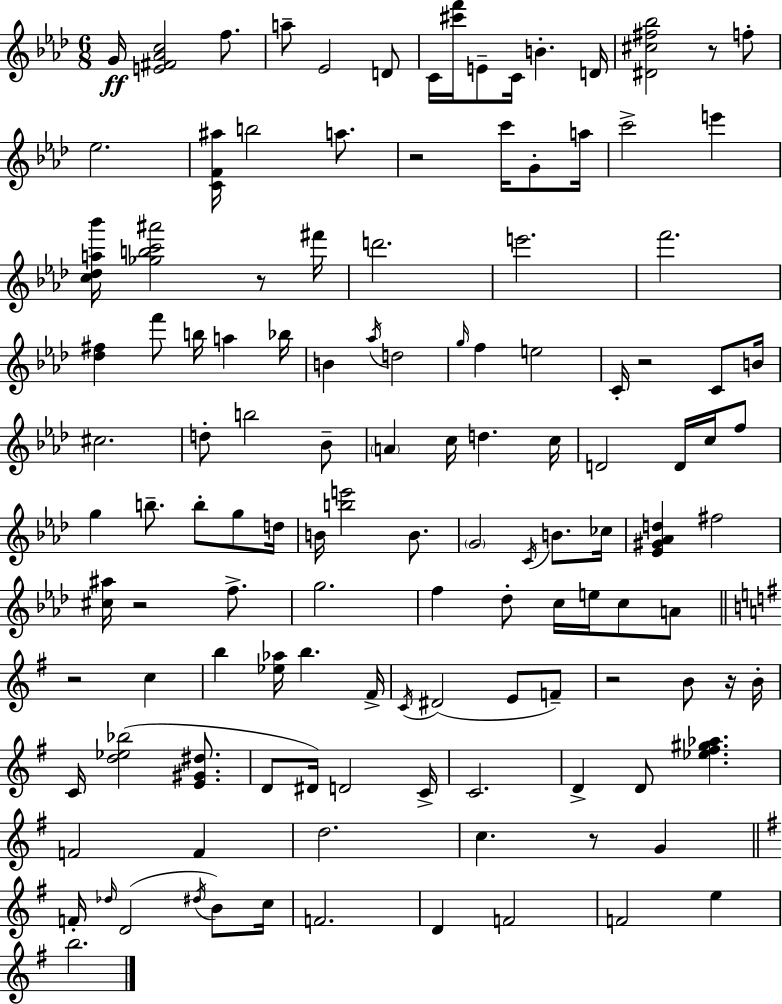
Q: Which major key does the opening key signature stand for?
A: Ab major